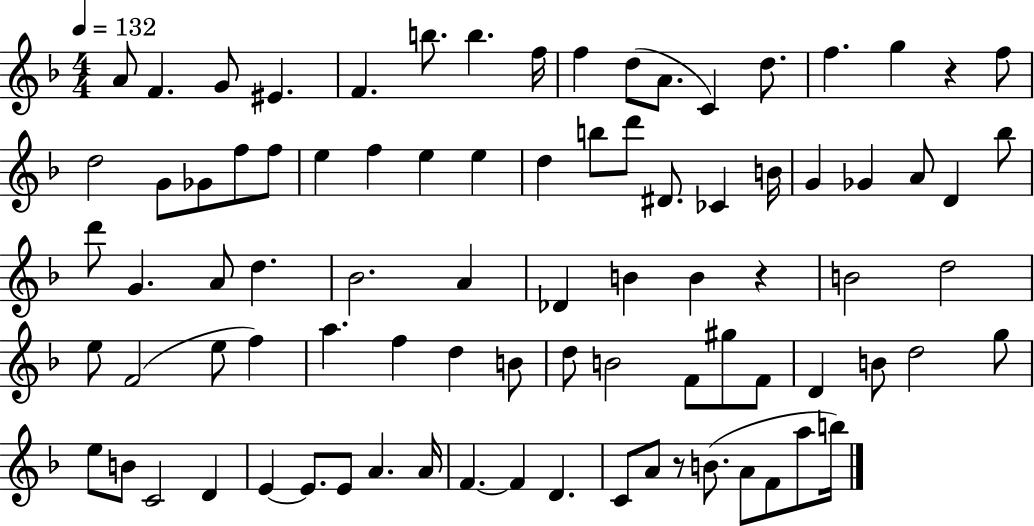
A4/e F4/q. G4/e E#4/q. F4/q. B5/e. B5/q. F5/s F5/q D5/e A4/e. C4/q D5/e. F5/q. G5/q R/q F5/e D5/h G4/e Gb4/e F5/e F5/e E5/q F5/q E5/q E5/q D5/q B5/e D6/e D#4/e. Cb4/q B4/s G4/q Gb4/q A4/e D4/q Bb5/e D6/e G4/q. A4/e D5/q. Bb4/h. A4/q Db4/q B4/q B4/q R/q B4/h D5/h E5/e F4/h E5/e F5/q A5/q. F5/q D5/q B4/e D5/e B4/h F4/e G#5/e F4/e D4/q B4/e D5/h G5/e E5/e B4/e C4/h D4/q E4/q E4/e. E4/e A4/q. A4/s F4/q. F4/q D4/q. C4/e A4/e R/e B4/e. A4/e F4/e A5/e B5/s